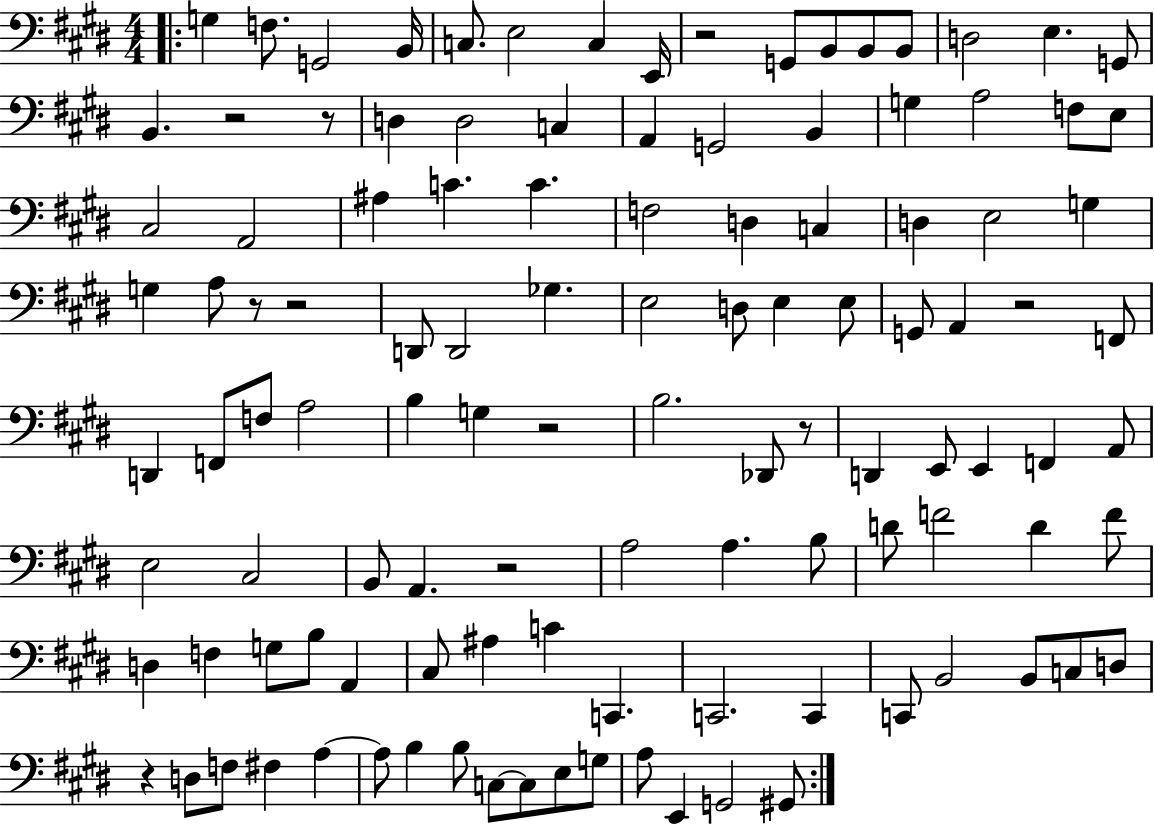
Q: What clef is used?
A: bass